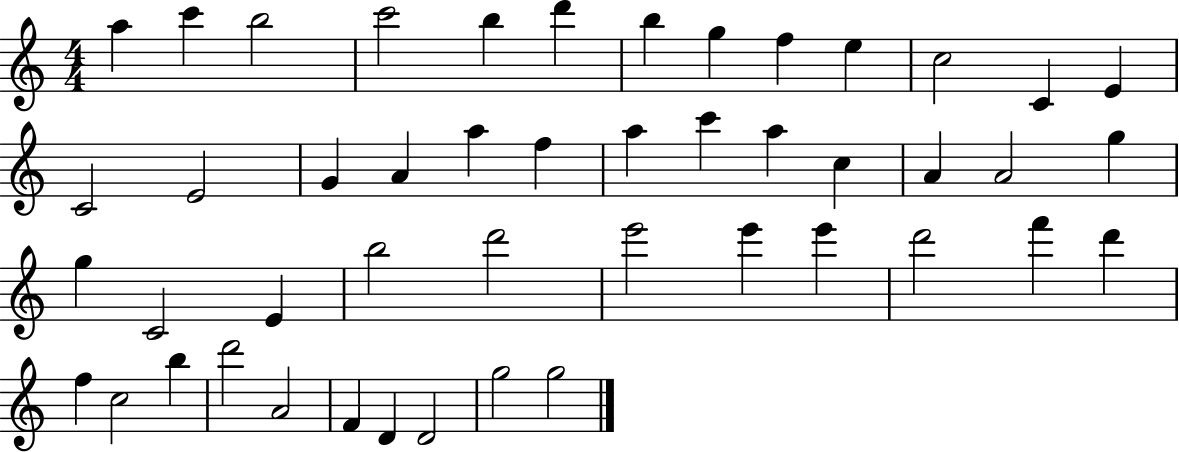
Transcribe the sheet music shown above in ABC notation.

X:1
T:
M:4/4
L:1/8
K:C
a2 c'2 b4 | c'4 b2 d'2 | b2 g2 f2 e2 | c4 C2 E2 |
C4 E4 | G2 A2 a2 f2 | a2 c'2 a2 c2 | A2 A4 g2 |
g2 C4 E2 | b4 d'4 | e'4 e'2 e'2 | d'4 f'2 d'2 |
f2 c4 b2 | d'4 A4 | F2 D2 D4 | g4 g4 |]